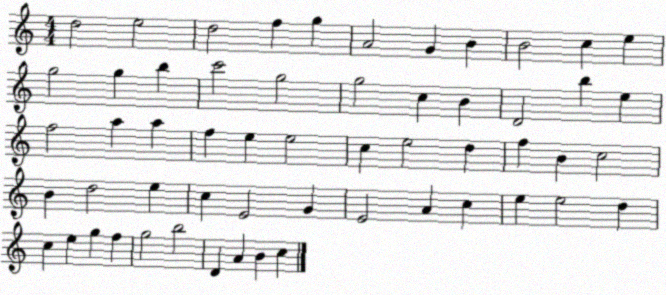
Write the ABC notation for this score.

X:1
T:
M:4/4
L:1/8
K:C
d4 e4 | d4 f2 g2 | A4 G2 B2 | B4 c2 e2 |
g4 g2 b2 | c'4 g4 | g4 c2 B2 | D4 b2 e2 |
f4 a2 a2 | f2 e2 e4 | c2 e4 d2 | f2 B2 c4 |
B2 d4 e2 | c2 E4 G2 | E4 A2 c2 | e2 e4 d2 |
c2 e2 g2 f2 | g4 b4 | D2 A2 B2 c2 |]